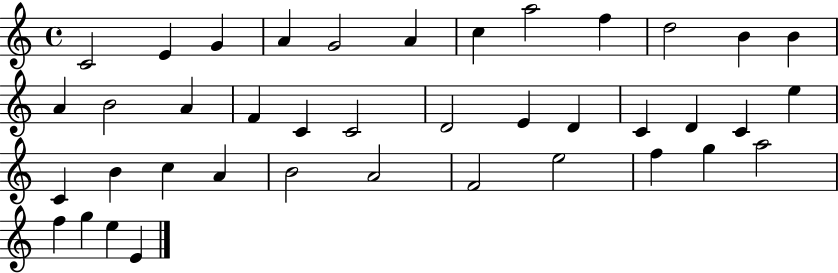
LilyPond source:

{
  \clef treble
  \time 4/4
  \defaultTimeSignature
  \key c \major
  c'2 e'4 g'4 | a'4 g'2 a'4 | c''4 a''2 f''4 | d''2 b'4 b'4 | \break a'4 b'2 a'4 | f'4 c'4 c'2 | d'2 e'4 d'4 | c'4 d'4 c'4 e''4 | \break c'4 b'4 c''4 a'4 | b'2 a'2 | f'2 e''2 | f''4 g''4 a''2 | \break f''4 g''4 e''4 e'4 | \bar "|."
}